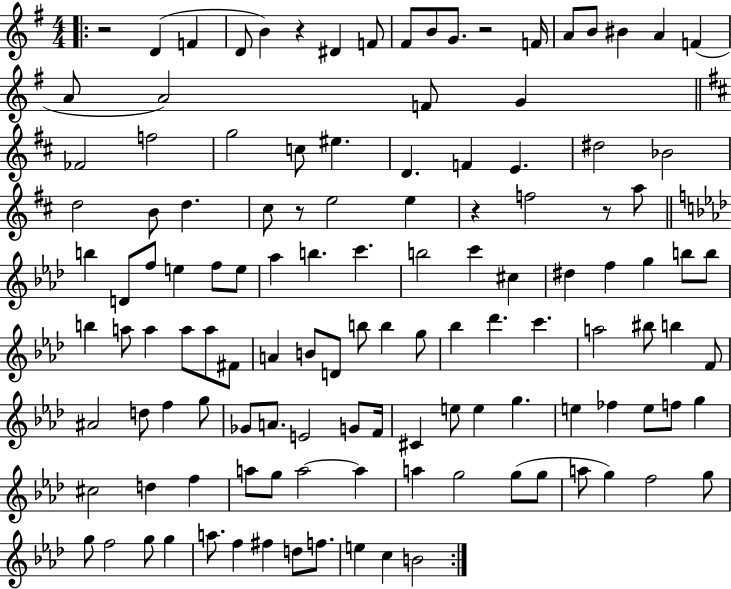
{
  \clef treble
  \numericTimeSignature
  \time 4/4
  \key g \major
  \repeat volta 2 { \bar ".|:" r2 d'4( f'4 | d'8 b'4) r4 dis'4 f'8 | fis'8 b'8 g'8. r2 f'16 | a'8 b'8 bis'4 a'4 f'4( | \break a'8 a'2) f'8 g'4 | \bar "||" \break \key b \minor fes'2 f''2 | g''2 c''8 eis''4. | d'4. f'4 e'4. | dis''2 bes'2 | \break d''2 b'8 d''4. | cis''8 r8 e''2 e''4 | r4 f''2 r8 a''8 | \bar "||" \break \key aes \major b''4 d'8 f''8 e''4 f''8 e''8 | aes''4 b''4. c'''4. | b''2 c'''4 cis''4 | dis''4 f''4 g''4 b''8 b''8 | \break b''4 a''8 a''4 a''8 a''8 fis'8 | a'4 b'8 d'8 b''8 b''4 g''8 | bes''4 des'''4. c'''4. | a''2 bis''8 b''4 f'8 | \break ais'2 d''8 f''4 g''8 | ges'8 a'8. e'2 g'8 f'16 | cis'4 e''8 e''4 g''4. | e''4 fes''4 e''8 f''8 g''4 | \break cis''2 d''4 f''4 | a''8 g''8 a''2~ a''4 | a''4 g''2 g''8( g''8 | a''8 g''4) f''2 g''8 | \break g''8 f''2 g''8 g''4 | a''8. f''4 fis''4 d''8 f''8. | e''4 c''4 b'2 | }
}